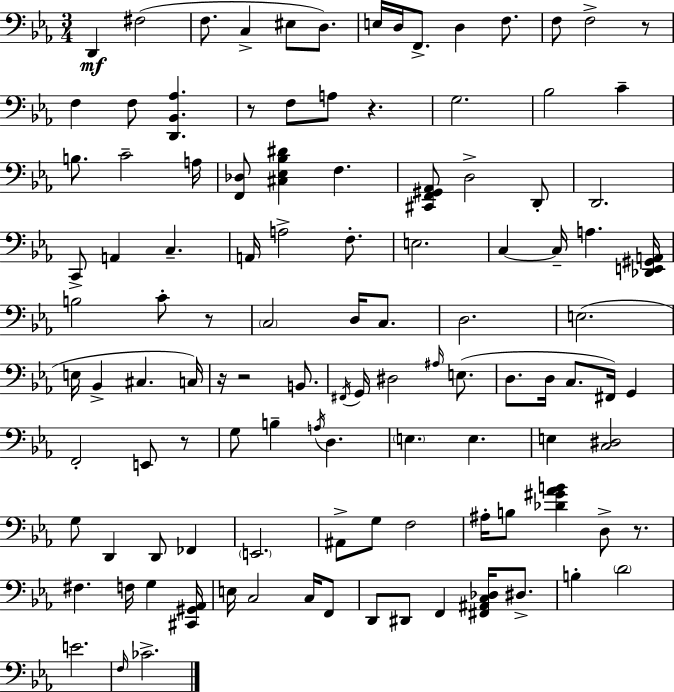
D2/q F#3/h F3/e. C3/q E#3/e D3/e. E3/s D3/s F2/e. D3/q F3/e. F3/e F3/h R/e F3/q F3/e [D2,Bb2,Ab3]/q. R/e F3/e A3/e R/q. G3/h. Bb3/h C4/q B3/e. C4/h A3/s [F2,Db3]/e [C#3,Eb3,Bb3,D#4]/q F3/q. [C#2,F2,G#2,Ab2]/e D3/h D2/e D2/h. C2/e A2/q C3/q. A2/s A3/h F3/e. E3/h. C3/q C3/s A3/q. [Db2,E2,G#2,A2]/s B3/h C4/e R/e C3/h D3/s C3/e. D3/h. E3/h. E3/s Bb2/q C#3/q. C3/s R/s R/h B2/e. {F#2/s} G2/s D#3/h {A#3/s} E3/e. D3/e. D3/s C3/e. F#2/s G2/q F2/h E2/e R/e G3/e B3/q {A3/s} D3/q. E3/q. E3/q. E3/q [C3,D#3]/h G3/e D2/q D2/e Fb2/q E2/h. A#2/e G3/e F3/h A#3/s B3/e [Db4,G#4,Ab4,B4]/q D3/e R/e. F#3/q. F3/s G3/q [C#2,G#2,Ab2]/s E3/s C3/h C3/s F2/e D2/e D#2/e F2/q [F#2,A#2,C3,Db3]/s D#3/e. B3/q D4/h E4/h. {F3/s} Cb4/h.